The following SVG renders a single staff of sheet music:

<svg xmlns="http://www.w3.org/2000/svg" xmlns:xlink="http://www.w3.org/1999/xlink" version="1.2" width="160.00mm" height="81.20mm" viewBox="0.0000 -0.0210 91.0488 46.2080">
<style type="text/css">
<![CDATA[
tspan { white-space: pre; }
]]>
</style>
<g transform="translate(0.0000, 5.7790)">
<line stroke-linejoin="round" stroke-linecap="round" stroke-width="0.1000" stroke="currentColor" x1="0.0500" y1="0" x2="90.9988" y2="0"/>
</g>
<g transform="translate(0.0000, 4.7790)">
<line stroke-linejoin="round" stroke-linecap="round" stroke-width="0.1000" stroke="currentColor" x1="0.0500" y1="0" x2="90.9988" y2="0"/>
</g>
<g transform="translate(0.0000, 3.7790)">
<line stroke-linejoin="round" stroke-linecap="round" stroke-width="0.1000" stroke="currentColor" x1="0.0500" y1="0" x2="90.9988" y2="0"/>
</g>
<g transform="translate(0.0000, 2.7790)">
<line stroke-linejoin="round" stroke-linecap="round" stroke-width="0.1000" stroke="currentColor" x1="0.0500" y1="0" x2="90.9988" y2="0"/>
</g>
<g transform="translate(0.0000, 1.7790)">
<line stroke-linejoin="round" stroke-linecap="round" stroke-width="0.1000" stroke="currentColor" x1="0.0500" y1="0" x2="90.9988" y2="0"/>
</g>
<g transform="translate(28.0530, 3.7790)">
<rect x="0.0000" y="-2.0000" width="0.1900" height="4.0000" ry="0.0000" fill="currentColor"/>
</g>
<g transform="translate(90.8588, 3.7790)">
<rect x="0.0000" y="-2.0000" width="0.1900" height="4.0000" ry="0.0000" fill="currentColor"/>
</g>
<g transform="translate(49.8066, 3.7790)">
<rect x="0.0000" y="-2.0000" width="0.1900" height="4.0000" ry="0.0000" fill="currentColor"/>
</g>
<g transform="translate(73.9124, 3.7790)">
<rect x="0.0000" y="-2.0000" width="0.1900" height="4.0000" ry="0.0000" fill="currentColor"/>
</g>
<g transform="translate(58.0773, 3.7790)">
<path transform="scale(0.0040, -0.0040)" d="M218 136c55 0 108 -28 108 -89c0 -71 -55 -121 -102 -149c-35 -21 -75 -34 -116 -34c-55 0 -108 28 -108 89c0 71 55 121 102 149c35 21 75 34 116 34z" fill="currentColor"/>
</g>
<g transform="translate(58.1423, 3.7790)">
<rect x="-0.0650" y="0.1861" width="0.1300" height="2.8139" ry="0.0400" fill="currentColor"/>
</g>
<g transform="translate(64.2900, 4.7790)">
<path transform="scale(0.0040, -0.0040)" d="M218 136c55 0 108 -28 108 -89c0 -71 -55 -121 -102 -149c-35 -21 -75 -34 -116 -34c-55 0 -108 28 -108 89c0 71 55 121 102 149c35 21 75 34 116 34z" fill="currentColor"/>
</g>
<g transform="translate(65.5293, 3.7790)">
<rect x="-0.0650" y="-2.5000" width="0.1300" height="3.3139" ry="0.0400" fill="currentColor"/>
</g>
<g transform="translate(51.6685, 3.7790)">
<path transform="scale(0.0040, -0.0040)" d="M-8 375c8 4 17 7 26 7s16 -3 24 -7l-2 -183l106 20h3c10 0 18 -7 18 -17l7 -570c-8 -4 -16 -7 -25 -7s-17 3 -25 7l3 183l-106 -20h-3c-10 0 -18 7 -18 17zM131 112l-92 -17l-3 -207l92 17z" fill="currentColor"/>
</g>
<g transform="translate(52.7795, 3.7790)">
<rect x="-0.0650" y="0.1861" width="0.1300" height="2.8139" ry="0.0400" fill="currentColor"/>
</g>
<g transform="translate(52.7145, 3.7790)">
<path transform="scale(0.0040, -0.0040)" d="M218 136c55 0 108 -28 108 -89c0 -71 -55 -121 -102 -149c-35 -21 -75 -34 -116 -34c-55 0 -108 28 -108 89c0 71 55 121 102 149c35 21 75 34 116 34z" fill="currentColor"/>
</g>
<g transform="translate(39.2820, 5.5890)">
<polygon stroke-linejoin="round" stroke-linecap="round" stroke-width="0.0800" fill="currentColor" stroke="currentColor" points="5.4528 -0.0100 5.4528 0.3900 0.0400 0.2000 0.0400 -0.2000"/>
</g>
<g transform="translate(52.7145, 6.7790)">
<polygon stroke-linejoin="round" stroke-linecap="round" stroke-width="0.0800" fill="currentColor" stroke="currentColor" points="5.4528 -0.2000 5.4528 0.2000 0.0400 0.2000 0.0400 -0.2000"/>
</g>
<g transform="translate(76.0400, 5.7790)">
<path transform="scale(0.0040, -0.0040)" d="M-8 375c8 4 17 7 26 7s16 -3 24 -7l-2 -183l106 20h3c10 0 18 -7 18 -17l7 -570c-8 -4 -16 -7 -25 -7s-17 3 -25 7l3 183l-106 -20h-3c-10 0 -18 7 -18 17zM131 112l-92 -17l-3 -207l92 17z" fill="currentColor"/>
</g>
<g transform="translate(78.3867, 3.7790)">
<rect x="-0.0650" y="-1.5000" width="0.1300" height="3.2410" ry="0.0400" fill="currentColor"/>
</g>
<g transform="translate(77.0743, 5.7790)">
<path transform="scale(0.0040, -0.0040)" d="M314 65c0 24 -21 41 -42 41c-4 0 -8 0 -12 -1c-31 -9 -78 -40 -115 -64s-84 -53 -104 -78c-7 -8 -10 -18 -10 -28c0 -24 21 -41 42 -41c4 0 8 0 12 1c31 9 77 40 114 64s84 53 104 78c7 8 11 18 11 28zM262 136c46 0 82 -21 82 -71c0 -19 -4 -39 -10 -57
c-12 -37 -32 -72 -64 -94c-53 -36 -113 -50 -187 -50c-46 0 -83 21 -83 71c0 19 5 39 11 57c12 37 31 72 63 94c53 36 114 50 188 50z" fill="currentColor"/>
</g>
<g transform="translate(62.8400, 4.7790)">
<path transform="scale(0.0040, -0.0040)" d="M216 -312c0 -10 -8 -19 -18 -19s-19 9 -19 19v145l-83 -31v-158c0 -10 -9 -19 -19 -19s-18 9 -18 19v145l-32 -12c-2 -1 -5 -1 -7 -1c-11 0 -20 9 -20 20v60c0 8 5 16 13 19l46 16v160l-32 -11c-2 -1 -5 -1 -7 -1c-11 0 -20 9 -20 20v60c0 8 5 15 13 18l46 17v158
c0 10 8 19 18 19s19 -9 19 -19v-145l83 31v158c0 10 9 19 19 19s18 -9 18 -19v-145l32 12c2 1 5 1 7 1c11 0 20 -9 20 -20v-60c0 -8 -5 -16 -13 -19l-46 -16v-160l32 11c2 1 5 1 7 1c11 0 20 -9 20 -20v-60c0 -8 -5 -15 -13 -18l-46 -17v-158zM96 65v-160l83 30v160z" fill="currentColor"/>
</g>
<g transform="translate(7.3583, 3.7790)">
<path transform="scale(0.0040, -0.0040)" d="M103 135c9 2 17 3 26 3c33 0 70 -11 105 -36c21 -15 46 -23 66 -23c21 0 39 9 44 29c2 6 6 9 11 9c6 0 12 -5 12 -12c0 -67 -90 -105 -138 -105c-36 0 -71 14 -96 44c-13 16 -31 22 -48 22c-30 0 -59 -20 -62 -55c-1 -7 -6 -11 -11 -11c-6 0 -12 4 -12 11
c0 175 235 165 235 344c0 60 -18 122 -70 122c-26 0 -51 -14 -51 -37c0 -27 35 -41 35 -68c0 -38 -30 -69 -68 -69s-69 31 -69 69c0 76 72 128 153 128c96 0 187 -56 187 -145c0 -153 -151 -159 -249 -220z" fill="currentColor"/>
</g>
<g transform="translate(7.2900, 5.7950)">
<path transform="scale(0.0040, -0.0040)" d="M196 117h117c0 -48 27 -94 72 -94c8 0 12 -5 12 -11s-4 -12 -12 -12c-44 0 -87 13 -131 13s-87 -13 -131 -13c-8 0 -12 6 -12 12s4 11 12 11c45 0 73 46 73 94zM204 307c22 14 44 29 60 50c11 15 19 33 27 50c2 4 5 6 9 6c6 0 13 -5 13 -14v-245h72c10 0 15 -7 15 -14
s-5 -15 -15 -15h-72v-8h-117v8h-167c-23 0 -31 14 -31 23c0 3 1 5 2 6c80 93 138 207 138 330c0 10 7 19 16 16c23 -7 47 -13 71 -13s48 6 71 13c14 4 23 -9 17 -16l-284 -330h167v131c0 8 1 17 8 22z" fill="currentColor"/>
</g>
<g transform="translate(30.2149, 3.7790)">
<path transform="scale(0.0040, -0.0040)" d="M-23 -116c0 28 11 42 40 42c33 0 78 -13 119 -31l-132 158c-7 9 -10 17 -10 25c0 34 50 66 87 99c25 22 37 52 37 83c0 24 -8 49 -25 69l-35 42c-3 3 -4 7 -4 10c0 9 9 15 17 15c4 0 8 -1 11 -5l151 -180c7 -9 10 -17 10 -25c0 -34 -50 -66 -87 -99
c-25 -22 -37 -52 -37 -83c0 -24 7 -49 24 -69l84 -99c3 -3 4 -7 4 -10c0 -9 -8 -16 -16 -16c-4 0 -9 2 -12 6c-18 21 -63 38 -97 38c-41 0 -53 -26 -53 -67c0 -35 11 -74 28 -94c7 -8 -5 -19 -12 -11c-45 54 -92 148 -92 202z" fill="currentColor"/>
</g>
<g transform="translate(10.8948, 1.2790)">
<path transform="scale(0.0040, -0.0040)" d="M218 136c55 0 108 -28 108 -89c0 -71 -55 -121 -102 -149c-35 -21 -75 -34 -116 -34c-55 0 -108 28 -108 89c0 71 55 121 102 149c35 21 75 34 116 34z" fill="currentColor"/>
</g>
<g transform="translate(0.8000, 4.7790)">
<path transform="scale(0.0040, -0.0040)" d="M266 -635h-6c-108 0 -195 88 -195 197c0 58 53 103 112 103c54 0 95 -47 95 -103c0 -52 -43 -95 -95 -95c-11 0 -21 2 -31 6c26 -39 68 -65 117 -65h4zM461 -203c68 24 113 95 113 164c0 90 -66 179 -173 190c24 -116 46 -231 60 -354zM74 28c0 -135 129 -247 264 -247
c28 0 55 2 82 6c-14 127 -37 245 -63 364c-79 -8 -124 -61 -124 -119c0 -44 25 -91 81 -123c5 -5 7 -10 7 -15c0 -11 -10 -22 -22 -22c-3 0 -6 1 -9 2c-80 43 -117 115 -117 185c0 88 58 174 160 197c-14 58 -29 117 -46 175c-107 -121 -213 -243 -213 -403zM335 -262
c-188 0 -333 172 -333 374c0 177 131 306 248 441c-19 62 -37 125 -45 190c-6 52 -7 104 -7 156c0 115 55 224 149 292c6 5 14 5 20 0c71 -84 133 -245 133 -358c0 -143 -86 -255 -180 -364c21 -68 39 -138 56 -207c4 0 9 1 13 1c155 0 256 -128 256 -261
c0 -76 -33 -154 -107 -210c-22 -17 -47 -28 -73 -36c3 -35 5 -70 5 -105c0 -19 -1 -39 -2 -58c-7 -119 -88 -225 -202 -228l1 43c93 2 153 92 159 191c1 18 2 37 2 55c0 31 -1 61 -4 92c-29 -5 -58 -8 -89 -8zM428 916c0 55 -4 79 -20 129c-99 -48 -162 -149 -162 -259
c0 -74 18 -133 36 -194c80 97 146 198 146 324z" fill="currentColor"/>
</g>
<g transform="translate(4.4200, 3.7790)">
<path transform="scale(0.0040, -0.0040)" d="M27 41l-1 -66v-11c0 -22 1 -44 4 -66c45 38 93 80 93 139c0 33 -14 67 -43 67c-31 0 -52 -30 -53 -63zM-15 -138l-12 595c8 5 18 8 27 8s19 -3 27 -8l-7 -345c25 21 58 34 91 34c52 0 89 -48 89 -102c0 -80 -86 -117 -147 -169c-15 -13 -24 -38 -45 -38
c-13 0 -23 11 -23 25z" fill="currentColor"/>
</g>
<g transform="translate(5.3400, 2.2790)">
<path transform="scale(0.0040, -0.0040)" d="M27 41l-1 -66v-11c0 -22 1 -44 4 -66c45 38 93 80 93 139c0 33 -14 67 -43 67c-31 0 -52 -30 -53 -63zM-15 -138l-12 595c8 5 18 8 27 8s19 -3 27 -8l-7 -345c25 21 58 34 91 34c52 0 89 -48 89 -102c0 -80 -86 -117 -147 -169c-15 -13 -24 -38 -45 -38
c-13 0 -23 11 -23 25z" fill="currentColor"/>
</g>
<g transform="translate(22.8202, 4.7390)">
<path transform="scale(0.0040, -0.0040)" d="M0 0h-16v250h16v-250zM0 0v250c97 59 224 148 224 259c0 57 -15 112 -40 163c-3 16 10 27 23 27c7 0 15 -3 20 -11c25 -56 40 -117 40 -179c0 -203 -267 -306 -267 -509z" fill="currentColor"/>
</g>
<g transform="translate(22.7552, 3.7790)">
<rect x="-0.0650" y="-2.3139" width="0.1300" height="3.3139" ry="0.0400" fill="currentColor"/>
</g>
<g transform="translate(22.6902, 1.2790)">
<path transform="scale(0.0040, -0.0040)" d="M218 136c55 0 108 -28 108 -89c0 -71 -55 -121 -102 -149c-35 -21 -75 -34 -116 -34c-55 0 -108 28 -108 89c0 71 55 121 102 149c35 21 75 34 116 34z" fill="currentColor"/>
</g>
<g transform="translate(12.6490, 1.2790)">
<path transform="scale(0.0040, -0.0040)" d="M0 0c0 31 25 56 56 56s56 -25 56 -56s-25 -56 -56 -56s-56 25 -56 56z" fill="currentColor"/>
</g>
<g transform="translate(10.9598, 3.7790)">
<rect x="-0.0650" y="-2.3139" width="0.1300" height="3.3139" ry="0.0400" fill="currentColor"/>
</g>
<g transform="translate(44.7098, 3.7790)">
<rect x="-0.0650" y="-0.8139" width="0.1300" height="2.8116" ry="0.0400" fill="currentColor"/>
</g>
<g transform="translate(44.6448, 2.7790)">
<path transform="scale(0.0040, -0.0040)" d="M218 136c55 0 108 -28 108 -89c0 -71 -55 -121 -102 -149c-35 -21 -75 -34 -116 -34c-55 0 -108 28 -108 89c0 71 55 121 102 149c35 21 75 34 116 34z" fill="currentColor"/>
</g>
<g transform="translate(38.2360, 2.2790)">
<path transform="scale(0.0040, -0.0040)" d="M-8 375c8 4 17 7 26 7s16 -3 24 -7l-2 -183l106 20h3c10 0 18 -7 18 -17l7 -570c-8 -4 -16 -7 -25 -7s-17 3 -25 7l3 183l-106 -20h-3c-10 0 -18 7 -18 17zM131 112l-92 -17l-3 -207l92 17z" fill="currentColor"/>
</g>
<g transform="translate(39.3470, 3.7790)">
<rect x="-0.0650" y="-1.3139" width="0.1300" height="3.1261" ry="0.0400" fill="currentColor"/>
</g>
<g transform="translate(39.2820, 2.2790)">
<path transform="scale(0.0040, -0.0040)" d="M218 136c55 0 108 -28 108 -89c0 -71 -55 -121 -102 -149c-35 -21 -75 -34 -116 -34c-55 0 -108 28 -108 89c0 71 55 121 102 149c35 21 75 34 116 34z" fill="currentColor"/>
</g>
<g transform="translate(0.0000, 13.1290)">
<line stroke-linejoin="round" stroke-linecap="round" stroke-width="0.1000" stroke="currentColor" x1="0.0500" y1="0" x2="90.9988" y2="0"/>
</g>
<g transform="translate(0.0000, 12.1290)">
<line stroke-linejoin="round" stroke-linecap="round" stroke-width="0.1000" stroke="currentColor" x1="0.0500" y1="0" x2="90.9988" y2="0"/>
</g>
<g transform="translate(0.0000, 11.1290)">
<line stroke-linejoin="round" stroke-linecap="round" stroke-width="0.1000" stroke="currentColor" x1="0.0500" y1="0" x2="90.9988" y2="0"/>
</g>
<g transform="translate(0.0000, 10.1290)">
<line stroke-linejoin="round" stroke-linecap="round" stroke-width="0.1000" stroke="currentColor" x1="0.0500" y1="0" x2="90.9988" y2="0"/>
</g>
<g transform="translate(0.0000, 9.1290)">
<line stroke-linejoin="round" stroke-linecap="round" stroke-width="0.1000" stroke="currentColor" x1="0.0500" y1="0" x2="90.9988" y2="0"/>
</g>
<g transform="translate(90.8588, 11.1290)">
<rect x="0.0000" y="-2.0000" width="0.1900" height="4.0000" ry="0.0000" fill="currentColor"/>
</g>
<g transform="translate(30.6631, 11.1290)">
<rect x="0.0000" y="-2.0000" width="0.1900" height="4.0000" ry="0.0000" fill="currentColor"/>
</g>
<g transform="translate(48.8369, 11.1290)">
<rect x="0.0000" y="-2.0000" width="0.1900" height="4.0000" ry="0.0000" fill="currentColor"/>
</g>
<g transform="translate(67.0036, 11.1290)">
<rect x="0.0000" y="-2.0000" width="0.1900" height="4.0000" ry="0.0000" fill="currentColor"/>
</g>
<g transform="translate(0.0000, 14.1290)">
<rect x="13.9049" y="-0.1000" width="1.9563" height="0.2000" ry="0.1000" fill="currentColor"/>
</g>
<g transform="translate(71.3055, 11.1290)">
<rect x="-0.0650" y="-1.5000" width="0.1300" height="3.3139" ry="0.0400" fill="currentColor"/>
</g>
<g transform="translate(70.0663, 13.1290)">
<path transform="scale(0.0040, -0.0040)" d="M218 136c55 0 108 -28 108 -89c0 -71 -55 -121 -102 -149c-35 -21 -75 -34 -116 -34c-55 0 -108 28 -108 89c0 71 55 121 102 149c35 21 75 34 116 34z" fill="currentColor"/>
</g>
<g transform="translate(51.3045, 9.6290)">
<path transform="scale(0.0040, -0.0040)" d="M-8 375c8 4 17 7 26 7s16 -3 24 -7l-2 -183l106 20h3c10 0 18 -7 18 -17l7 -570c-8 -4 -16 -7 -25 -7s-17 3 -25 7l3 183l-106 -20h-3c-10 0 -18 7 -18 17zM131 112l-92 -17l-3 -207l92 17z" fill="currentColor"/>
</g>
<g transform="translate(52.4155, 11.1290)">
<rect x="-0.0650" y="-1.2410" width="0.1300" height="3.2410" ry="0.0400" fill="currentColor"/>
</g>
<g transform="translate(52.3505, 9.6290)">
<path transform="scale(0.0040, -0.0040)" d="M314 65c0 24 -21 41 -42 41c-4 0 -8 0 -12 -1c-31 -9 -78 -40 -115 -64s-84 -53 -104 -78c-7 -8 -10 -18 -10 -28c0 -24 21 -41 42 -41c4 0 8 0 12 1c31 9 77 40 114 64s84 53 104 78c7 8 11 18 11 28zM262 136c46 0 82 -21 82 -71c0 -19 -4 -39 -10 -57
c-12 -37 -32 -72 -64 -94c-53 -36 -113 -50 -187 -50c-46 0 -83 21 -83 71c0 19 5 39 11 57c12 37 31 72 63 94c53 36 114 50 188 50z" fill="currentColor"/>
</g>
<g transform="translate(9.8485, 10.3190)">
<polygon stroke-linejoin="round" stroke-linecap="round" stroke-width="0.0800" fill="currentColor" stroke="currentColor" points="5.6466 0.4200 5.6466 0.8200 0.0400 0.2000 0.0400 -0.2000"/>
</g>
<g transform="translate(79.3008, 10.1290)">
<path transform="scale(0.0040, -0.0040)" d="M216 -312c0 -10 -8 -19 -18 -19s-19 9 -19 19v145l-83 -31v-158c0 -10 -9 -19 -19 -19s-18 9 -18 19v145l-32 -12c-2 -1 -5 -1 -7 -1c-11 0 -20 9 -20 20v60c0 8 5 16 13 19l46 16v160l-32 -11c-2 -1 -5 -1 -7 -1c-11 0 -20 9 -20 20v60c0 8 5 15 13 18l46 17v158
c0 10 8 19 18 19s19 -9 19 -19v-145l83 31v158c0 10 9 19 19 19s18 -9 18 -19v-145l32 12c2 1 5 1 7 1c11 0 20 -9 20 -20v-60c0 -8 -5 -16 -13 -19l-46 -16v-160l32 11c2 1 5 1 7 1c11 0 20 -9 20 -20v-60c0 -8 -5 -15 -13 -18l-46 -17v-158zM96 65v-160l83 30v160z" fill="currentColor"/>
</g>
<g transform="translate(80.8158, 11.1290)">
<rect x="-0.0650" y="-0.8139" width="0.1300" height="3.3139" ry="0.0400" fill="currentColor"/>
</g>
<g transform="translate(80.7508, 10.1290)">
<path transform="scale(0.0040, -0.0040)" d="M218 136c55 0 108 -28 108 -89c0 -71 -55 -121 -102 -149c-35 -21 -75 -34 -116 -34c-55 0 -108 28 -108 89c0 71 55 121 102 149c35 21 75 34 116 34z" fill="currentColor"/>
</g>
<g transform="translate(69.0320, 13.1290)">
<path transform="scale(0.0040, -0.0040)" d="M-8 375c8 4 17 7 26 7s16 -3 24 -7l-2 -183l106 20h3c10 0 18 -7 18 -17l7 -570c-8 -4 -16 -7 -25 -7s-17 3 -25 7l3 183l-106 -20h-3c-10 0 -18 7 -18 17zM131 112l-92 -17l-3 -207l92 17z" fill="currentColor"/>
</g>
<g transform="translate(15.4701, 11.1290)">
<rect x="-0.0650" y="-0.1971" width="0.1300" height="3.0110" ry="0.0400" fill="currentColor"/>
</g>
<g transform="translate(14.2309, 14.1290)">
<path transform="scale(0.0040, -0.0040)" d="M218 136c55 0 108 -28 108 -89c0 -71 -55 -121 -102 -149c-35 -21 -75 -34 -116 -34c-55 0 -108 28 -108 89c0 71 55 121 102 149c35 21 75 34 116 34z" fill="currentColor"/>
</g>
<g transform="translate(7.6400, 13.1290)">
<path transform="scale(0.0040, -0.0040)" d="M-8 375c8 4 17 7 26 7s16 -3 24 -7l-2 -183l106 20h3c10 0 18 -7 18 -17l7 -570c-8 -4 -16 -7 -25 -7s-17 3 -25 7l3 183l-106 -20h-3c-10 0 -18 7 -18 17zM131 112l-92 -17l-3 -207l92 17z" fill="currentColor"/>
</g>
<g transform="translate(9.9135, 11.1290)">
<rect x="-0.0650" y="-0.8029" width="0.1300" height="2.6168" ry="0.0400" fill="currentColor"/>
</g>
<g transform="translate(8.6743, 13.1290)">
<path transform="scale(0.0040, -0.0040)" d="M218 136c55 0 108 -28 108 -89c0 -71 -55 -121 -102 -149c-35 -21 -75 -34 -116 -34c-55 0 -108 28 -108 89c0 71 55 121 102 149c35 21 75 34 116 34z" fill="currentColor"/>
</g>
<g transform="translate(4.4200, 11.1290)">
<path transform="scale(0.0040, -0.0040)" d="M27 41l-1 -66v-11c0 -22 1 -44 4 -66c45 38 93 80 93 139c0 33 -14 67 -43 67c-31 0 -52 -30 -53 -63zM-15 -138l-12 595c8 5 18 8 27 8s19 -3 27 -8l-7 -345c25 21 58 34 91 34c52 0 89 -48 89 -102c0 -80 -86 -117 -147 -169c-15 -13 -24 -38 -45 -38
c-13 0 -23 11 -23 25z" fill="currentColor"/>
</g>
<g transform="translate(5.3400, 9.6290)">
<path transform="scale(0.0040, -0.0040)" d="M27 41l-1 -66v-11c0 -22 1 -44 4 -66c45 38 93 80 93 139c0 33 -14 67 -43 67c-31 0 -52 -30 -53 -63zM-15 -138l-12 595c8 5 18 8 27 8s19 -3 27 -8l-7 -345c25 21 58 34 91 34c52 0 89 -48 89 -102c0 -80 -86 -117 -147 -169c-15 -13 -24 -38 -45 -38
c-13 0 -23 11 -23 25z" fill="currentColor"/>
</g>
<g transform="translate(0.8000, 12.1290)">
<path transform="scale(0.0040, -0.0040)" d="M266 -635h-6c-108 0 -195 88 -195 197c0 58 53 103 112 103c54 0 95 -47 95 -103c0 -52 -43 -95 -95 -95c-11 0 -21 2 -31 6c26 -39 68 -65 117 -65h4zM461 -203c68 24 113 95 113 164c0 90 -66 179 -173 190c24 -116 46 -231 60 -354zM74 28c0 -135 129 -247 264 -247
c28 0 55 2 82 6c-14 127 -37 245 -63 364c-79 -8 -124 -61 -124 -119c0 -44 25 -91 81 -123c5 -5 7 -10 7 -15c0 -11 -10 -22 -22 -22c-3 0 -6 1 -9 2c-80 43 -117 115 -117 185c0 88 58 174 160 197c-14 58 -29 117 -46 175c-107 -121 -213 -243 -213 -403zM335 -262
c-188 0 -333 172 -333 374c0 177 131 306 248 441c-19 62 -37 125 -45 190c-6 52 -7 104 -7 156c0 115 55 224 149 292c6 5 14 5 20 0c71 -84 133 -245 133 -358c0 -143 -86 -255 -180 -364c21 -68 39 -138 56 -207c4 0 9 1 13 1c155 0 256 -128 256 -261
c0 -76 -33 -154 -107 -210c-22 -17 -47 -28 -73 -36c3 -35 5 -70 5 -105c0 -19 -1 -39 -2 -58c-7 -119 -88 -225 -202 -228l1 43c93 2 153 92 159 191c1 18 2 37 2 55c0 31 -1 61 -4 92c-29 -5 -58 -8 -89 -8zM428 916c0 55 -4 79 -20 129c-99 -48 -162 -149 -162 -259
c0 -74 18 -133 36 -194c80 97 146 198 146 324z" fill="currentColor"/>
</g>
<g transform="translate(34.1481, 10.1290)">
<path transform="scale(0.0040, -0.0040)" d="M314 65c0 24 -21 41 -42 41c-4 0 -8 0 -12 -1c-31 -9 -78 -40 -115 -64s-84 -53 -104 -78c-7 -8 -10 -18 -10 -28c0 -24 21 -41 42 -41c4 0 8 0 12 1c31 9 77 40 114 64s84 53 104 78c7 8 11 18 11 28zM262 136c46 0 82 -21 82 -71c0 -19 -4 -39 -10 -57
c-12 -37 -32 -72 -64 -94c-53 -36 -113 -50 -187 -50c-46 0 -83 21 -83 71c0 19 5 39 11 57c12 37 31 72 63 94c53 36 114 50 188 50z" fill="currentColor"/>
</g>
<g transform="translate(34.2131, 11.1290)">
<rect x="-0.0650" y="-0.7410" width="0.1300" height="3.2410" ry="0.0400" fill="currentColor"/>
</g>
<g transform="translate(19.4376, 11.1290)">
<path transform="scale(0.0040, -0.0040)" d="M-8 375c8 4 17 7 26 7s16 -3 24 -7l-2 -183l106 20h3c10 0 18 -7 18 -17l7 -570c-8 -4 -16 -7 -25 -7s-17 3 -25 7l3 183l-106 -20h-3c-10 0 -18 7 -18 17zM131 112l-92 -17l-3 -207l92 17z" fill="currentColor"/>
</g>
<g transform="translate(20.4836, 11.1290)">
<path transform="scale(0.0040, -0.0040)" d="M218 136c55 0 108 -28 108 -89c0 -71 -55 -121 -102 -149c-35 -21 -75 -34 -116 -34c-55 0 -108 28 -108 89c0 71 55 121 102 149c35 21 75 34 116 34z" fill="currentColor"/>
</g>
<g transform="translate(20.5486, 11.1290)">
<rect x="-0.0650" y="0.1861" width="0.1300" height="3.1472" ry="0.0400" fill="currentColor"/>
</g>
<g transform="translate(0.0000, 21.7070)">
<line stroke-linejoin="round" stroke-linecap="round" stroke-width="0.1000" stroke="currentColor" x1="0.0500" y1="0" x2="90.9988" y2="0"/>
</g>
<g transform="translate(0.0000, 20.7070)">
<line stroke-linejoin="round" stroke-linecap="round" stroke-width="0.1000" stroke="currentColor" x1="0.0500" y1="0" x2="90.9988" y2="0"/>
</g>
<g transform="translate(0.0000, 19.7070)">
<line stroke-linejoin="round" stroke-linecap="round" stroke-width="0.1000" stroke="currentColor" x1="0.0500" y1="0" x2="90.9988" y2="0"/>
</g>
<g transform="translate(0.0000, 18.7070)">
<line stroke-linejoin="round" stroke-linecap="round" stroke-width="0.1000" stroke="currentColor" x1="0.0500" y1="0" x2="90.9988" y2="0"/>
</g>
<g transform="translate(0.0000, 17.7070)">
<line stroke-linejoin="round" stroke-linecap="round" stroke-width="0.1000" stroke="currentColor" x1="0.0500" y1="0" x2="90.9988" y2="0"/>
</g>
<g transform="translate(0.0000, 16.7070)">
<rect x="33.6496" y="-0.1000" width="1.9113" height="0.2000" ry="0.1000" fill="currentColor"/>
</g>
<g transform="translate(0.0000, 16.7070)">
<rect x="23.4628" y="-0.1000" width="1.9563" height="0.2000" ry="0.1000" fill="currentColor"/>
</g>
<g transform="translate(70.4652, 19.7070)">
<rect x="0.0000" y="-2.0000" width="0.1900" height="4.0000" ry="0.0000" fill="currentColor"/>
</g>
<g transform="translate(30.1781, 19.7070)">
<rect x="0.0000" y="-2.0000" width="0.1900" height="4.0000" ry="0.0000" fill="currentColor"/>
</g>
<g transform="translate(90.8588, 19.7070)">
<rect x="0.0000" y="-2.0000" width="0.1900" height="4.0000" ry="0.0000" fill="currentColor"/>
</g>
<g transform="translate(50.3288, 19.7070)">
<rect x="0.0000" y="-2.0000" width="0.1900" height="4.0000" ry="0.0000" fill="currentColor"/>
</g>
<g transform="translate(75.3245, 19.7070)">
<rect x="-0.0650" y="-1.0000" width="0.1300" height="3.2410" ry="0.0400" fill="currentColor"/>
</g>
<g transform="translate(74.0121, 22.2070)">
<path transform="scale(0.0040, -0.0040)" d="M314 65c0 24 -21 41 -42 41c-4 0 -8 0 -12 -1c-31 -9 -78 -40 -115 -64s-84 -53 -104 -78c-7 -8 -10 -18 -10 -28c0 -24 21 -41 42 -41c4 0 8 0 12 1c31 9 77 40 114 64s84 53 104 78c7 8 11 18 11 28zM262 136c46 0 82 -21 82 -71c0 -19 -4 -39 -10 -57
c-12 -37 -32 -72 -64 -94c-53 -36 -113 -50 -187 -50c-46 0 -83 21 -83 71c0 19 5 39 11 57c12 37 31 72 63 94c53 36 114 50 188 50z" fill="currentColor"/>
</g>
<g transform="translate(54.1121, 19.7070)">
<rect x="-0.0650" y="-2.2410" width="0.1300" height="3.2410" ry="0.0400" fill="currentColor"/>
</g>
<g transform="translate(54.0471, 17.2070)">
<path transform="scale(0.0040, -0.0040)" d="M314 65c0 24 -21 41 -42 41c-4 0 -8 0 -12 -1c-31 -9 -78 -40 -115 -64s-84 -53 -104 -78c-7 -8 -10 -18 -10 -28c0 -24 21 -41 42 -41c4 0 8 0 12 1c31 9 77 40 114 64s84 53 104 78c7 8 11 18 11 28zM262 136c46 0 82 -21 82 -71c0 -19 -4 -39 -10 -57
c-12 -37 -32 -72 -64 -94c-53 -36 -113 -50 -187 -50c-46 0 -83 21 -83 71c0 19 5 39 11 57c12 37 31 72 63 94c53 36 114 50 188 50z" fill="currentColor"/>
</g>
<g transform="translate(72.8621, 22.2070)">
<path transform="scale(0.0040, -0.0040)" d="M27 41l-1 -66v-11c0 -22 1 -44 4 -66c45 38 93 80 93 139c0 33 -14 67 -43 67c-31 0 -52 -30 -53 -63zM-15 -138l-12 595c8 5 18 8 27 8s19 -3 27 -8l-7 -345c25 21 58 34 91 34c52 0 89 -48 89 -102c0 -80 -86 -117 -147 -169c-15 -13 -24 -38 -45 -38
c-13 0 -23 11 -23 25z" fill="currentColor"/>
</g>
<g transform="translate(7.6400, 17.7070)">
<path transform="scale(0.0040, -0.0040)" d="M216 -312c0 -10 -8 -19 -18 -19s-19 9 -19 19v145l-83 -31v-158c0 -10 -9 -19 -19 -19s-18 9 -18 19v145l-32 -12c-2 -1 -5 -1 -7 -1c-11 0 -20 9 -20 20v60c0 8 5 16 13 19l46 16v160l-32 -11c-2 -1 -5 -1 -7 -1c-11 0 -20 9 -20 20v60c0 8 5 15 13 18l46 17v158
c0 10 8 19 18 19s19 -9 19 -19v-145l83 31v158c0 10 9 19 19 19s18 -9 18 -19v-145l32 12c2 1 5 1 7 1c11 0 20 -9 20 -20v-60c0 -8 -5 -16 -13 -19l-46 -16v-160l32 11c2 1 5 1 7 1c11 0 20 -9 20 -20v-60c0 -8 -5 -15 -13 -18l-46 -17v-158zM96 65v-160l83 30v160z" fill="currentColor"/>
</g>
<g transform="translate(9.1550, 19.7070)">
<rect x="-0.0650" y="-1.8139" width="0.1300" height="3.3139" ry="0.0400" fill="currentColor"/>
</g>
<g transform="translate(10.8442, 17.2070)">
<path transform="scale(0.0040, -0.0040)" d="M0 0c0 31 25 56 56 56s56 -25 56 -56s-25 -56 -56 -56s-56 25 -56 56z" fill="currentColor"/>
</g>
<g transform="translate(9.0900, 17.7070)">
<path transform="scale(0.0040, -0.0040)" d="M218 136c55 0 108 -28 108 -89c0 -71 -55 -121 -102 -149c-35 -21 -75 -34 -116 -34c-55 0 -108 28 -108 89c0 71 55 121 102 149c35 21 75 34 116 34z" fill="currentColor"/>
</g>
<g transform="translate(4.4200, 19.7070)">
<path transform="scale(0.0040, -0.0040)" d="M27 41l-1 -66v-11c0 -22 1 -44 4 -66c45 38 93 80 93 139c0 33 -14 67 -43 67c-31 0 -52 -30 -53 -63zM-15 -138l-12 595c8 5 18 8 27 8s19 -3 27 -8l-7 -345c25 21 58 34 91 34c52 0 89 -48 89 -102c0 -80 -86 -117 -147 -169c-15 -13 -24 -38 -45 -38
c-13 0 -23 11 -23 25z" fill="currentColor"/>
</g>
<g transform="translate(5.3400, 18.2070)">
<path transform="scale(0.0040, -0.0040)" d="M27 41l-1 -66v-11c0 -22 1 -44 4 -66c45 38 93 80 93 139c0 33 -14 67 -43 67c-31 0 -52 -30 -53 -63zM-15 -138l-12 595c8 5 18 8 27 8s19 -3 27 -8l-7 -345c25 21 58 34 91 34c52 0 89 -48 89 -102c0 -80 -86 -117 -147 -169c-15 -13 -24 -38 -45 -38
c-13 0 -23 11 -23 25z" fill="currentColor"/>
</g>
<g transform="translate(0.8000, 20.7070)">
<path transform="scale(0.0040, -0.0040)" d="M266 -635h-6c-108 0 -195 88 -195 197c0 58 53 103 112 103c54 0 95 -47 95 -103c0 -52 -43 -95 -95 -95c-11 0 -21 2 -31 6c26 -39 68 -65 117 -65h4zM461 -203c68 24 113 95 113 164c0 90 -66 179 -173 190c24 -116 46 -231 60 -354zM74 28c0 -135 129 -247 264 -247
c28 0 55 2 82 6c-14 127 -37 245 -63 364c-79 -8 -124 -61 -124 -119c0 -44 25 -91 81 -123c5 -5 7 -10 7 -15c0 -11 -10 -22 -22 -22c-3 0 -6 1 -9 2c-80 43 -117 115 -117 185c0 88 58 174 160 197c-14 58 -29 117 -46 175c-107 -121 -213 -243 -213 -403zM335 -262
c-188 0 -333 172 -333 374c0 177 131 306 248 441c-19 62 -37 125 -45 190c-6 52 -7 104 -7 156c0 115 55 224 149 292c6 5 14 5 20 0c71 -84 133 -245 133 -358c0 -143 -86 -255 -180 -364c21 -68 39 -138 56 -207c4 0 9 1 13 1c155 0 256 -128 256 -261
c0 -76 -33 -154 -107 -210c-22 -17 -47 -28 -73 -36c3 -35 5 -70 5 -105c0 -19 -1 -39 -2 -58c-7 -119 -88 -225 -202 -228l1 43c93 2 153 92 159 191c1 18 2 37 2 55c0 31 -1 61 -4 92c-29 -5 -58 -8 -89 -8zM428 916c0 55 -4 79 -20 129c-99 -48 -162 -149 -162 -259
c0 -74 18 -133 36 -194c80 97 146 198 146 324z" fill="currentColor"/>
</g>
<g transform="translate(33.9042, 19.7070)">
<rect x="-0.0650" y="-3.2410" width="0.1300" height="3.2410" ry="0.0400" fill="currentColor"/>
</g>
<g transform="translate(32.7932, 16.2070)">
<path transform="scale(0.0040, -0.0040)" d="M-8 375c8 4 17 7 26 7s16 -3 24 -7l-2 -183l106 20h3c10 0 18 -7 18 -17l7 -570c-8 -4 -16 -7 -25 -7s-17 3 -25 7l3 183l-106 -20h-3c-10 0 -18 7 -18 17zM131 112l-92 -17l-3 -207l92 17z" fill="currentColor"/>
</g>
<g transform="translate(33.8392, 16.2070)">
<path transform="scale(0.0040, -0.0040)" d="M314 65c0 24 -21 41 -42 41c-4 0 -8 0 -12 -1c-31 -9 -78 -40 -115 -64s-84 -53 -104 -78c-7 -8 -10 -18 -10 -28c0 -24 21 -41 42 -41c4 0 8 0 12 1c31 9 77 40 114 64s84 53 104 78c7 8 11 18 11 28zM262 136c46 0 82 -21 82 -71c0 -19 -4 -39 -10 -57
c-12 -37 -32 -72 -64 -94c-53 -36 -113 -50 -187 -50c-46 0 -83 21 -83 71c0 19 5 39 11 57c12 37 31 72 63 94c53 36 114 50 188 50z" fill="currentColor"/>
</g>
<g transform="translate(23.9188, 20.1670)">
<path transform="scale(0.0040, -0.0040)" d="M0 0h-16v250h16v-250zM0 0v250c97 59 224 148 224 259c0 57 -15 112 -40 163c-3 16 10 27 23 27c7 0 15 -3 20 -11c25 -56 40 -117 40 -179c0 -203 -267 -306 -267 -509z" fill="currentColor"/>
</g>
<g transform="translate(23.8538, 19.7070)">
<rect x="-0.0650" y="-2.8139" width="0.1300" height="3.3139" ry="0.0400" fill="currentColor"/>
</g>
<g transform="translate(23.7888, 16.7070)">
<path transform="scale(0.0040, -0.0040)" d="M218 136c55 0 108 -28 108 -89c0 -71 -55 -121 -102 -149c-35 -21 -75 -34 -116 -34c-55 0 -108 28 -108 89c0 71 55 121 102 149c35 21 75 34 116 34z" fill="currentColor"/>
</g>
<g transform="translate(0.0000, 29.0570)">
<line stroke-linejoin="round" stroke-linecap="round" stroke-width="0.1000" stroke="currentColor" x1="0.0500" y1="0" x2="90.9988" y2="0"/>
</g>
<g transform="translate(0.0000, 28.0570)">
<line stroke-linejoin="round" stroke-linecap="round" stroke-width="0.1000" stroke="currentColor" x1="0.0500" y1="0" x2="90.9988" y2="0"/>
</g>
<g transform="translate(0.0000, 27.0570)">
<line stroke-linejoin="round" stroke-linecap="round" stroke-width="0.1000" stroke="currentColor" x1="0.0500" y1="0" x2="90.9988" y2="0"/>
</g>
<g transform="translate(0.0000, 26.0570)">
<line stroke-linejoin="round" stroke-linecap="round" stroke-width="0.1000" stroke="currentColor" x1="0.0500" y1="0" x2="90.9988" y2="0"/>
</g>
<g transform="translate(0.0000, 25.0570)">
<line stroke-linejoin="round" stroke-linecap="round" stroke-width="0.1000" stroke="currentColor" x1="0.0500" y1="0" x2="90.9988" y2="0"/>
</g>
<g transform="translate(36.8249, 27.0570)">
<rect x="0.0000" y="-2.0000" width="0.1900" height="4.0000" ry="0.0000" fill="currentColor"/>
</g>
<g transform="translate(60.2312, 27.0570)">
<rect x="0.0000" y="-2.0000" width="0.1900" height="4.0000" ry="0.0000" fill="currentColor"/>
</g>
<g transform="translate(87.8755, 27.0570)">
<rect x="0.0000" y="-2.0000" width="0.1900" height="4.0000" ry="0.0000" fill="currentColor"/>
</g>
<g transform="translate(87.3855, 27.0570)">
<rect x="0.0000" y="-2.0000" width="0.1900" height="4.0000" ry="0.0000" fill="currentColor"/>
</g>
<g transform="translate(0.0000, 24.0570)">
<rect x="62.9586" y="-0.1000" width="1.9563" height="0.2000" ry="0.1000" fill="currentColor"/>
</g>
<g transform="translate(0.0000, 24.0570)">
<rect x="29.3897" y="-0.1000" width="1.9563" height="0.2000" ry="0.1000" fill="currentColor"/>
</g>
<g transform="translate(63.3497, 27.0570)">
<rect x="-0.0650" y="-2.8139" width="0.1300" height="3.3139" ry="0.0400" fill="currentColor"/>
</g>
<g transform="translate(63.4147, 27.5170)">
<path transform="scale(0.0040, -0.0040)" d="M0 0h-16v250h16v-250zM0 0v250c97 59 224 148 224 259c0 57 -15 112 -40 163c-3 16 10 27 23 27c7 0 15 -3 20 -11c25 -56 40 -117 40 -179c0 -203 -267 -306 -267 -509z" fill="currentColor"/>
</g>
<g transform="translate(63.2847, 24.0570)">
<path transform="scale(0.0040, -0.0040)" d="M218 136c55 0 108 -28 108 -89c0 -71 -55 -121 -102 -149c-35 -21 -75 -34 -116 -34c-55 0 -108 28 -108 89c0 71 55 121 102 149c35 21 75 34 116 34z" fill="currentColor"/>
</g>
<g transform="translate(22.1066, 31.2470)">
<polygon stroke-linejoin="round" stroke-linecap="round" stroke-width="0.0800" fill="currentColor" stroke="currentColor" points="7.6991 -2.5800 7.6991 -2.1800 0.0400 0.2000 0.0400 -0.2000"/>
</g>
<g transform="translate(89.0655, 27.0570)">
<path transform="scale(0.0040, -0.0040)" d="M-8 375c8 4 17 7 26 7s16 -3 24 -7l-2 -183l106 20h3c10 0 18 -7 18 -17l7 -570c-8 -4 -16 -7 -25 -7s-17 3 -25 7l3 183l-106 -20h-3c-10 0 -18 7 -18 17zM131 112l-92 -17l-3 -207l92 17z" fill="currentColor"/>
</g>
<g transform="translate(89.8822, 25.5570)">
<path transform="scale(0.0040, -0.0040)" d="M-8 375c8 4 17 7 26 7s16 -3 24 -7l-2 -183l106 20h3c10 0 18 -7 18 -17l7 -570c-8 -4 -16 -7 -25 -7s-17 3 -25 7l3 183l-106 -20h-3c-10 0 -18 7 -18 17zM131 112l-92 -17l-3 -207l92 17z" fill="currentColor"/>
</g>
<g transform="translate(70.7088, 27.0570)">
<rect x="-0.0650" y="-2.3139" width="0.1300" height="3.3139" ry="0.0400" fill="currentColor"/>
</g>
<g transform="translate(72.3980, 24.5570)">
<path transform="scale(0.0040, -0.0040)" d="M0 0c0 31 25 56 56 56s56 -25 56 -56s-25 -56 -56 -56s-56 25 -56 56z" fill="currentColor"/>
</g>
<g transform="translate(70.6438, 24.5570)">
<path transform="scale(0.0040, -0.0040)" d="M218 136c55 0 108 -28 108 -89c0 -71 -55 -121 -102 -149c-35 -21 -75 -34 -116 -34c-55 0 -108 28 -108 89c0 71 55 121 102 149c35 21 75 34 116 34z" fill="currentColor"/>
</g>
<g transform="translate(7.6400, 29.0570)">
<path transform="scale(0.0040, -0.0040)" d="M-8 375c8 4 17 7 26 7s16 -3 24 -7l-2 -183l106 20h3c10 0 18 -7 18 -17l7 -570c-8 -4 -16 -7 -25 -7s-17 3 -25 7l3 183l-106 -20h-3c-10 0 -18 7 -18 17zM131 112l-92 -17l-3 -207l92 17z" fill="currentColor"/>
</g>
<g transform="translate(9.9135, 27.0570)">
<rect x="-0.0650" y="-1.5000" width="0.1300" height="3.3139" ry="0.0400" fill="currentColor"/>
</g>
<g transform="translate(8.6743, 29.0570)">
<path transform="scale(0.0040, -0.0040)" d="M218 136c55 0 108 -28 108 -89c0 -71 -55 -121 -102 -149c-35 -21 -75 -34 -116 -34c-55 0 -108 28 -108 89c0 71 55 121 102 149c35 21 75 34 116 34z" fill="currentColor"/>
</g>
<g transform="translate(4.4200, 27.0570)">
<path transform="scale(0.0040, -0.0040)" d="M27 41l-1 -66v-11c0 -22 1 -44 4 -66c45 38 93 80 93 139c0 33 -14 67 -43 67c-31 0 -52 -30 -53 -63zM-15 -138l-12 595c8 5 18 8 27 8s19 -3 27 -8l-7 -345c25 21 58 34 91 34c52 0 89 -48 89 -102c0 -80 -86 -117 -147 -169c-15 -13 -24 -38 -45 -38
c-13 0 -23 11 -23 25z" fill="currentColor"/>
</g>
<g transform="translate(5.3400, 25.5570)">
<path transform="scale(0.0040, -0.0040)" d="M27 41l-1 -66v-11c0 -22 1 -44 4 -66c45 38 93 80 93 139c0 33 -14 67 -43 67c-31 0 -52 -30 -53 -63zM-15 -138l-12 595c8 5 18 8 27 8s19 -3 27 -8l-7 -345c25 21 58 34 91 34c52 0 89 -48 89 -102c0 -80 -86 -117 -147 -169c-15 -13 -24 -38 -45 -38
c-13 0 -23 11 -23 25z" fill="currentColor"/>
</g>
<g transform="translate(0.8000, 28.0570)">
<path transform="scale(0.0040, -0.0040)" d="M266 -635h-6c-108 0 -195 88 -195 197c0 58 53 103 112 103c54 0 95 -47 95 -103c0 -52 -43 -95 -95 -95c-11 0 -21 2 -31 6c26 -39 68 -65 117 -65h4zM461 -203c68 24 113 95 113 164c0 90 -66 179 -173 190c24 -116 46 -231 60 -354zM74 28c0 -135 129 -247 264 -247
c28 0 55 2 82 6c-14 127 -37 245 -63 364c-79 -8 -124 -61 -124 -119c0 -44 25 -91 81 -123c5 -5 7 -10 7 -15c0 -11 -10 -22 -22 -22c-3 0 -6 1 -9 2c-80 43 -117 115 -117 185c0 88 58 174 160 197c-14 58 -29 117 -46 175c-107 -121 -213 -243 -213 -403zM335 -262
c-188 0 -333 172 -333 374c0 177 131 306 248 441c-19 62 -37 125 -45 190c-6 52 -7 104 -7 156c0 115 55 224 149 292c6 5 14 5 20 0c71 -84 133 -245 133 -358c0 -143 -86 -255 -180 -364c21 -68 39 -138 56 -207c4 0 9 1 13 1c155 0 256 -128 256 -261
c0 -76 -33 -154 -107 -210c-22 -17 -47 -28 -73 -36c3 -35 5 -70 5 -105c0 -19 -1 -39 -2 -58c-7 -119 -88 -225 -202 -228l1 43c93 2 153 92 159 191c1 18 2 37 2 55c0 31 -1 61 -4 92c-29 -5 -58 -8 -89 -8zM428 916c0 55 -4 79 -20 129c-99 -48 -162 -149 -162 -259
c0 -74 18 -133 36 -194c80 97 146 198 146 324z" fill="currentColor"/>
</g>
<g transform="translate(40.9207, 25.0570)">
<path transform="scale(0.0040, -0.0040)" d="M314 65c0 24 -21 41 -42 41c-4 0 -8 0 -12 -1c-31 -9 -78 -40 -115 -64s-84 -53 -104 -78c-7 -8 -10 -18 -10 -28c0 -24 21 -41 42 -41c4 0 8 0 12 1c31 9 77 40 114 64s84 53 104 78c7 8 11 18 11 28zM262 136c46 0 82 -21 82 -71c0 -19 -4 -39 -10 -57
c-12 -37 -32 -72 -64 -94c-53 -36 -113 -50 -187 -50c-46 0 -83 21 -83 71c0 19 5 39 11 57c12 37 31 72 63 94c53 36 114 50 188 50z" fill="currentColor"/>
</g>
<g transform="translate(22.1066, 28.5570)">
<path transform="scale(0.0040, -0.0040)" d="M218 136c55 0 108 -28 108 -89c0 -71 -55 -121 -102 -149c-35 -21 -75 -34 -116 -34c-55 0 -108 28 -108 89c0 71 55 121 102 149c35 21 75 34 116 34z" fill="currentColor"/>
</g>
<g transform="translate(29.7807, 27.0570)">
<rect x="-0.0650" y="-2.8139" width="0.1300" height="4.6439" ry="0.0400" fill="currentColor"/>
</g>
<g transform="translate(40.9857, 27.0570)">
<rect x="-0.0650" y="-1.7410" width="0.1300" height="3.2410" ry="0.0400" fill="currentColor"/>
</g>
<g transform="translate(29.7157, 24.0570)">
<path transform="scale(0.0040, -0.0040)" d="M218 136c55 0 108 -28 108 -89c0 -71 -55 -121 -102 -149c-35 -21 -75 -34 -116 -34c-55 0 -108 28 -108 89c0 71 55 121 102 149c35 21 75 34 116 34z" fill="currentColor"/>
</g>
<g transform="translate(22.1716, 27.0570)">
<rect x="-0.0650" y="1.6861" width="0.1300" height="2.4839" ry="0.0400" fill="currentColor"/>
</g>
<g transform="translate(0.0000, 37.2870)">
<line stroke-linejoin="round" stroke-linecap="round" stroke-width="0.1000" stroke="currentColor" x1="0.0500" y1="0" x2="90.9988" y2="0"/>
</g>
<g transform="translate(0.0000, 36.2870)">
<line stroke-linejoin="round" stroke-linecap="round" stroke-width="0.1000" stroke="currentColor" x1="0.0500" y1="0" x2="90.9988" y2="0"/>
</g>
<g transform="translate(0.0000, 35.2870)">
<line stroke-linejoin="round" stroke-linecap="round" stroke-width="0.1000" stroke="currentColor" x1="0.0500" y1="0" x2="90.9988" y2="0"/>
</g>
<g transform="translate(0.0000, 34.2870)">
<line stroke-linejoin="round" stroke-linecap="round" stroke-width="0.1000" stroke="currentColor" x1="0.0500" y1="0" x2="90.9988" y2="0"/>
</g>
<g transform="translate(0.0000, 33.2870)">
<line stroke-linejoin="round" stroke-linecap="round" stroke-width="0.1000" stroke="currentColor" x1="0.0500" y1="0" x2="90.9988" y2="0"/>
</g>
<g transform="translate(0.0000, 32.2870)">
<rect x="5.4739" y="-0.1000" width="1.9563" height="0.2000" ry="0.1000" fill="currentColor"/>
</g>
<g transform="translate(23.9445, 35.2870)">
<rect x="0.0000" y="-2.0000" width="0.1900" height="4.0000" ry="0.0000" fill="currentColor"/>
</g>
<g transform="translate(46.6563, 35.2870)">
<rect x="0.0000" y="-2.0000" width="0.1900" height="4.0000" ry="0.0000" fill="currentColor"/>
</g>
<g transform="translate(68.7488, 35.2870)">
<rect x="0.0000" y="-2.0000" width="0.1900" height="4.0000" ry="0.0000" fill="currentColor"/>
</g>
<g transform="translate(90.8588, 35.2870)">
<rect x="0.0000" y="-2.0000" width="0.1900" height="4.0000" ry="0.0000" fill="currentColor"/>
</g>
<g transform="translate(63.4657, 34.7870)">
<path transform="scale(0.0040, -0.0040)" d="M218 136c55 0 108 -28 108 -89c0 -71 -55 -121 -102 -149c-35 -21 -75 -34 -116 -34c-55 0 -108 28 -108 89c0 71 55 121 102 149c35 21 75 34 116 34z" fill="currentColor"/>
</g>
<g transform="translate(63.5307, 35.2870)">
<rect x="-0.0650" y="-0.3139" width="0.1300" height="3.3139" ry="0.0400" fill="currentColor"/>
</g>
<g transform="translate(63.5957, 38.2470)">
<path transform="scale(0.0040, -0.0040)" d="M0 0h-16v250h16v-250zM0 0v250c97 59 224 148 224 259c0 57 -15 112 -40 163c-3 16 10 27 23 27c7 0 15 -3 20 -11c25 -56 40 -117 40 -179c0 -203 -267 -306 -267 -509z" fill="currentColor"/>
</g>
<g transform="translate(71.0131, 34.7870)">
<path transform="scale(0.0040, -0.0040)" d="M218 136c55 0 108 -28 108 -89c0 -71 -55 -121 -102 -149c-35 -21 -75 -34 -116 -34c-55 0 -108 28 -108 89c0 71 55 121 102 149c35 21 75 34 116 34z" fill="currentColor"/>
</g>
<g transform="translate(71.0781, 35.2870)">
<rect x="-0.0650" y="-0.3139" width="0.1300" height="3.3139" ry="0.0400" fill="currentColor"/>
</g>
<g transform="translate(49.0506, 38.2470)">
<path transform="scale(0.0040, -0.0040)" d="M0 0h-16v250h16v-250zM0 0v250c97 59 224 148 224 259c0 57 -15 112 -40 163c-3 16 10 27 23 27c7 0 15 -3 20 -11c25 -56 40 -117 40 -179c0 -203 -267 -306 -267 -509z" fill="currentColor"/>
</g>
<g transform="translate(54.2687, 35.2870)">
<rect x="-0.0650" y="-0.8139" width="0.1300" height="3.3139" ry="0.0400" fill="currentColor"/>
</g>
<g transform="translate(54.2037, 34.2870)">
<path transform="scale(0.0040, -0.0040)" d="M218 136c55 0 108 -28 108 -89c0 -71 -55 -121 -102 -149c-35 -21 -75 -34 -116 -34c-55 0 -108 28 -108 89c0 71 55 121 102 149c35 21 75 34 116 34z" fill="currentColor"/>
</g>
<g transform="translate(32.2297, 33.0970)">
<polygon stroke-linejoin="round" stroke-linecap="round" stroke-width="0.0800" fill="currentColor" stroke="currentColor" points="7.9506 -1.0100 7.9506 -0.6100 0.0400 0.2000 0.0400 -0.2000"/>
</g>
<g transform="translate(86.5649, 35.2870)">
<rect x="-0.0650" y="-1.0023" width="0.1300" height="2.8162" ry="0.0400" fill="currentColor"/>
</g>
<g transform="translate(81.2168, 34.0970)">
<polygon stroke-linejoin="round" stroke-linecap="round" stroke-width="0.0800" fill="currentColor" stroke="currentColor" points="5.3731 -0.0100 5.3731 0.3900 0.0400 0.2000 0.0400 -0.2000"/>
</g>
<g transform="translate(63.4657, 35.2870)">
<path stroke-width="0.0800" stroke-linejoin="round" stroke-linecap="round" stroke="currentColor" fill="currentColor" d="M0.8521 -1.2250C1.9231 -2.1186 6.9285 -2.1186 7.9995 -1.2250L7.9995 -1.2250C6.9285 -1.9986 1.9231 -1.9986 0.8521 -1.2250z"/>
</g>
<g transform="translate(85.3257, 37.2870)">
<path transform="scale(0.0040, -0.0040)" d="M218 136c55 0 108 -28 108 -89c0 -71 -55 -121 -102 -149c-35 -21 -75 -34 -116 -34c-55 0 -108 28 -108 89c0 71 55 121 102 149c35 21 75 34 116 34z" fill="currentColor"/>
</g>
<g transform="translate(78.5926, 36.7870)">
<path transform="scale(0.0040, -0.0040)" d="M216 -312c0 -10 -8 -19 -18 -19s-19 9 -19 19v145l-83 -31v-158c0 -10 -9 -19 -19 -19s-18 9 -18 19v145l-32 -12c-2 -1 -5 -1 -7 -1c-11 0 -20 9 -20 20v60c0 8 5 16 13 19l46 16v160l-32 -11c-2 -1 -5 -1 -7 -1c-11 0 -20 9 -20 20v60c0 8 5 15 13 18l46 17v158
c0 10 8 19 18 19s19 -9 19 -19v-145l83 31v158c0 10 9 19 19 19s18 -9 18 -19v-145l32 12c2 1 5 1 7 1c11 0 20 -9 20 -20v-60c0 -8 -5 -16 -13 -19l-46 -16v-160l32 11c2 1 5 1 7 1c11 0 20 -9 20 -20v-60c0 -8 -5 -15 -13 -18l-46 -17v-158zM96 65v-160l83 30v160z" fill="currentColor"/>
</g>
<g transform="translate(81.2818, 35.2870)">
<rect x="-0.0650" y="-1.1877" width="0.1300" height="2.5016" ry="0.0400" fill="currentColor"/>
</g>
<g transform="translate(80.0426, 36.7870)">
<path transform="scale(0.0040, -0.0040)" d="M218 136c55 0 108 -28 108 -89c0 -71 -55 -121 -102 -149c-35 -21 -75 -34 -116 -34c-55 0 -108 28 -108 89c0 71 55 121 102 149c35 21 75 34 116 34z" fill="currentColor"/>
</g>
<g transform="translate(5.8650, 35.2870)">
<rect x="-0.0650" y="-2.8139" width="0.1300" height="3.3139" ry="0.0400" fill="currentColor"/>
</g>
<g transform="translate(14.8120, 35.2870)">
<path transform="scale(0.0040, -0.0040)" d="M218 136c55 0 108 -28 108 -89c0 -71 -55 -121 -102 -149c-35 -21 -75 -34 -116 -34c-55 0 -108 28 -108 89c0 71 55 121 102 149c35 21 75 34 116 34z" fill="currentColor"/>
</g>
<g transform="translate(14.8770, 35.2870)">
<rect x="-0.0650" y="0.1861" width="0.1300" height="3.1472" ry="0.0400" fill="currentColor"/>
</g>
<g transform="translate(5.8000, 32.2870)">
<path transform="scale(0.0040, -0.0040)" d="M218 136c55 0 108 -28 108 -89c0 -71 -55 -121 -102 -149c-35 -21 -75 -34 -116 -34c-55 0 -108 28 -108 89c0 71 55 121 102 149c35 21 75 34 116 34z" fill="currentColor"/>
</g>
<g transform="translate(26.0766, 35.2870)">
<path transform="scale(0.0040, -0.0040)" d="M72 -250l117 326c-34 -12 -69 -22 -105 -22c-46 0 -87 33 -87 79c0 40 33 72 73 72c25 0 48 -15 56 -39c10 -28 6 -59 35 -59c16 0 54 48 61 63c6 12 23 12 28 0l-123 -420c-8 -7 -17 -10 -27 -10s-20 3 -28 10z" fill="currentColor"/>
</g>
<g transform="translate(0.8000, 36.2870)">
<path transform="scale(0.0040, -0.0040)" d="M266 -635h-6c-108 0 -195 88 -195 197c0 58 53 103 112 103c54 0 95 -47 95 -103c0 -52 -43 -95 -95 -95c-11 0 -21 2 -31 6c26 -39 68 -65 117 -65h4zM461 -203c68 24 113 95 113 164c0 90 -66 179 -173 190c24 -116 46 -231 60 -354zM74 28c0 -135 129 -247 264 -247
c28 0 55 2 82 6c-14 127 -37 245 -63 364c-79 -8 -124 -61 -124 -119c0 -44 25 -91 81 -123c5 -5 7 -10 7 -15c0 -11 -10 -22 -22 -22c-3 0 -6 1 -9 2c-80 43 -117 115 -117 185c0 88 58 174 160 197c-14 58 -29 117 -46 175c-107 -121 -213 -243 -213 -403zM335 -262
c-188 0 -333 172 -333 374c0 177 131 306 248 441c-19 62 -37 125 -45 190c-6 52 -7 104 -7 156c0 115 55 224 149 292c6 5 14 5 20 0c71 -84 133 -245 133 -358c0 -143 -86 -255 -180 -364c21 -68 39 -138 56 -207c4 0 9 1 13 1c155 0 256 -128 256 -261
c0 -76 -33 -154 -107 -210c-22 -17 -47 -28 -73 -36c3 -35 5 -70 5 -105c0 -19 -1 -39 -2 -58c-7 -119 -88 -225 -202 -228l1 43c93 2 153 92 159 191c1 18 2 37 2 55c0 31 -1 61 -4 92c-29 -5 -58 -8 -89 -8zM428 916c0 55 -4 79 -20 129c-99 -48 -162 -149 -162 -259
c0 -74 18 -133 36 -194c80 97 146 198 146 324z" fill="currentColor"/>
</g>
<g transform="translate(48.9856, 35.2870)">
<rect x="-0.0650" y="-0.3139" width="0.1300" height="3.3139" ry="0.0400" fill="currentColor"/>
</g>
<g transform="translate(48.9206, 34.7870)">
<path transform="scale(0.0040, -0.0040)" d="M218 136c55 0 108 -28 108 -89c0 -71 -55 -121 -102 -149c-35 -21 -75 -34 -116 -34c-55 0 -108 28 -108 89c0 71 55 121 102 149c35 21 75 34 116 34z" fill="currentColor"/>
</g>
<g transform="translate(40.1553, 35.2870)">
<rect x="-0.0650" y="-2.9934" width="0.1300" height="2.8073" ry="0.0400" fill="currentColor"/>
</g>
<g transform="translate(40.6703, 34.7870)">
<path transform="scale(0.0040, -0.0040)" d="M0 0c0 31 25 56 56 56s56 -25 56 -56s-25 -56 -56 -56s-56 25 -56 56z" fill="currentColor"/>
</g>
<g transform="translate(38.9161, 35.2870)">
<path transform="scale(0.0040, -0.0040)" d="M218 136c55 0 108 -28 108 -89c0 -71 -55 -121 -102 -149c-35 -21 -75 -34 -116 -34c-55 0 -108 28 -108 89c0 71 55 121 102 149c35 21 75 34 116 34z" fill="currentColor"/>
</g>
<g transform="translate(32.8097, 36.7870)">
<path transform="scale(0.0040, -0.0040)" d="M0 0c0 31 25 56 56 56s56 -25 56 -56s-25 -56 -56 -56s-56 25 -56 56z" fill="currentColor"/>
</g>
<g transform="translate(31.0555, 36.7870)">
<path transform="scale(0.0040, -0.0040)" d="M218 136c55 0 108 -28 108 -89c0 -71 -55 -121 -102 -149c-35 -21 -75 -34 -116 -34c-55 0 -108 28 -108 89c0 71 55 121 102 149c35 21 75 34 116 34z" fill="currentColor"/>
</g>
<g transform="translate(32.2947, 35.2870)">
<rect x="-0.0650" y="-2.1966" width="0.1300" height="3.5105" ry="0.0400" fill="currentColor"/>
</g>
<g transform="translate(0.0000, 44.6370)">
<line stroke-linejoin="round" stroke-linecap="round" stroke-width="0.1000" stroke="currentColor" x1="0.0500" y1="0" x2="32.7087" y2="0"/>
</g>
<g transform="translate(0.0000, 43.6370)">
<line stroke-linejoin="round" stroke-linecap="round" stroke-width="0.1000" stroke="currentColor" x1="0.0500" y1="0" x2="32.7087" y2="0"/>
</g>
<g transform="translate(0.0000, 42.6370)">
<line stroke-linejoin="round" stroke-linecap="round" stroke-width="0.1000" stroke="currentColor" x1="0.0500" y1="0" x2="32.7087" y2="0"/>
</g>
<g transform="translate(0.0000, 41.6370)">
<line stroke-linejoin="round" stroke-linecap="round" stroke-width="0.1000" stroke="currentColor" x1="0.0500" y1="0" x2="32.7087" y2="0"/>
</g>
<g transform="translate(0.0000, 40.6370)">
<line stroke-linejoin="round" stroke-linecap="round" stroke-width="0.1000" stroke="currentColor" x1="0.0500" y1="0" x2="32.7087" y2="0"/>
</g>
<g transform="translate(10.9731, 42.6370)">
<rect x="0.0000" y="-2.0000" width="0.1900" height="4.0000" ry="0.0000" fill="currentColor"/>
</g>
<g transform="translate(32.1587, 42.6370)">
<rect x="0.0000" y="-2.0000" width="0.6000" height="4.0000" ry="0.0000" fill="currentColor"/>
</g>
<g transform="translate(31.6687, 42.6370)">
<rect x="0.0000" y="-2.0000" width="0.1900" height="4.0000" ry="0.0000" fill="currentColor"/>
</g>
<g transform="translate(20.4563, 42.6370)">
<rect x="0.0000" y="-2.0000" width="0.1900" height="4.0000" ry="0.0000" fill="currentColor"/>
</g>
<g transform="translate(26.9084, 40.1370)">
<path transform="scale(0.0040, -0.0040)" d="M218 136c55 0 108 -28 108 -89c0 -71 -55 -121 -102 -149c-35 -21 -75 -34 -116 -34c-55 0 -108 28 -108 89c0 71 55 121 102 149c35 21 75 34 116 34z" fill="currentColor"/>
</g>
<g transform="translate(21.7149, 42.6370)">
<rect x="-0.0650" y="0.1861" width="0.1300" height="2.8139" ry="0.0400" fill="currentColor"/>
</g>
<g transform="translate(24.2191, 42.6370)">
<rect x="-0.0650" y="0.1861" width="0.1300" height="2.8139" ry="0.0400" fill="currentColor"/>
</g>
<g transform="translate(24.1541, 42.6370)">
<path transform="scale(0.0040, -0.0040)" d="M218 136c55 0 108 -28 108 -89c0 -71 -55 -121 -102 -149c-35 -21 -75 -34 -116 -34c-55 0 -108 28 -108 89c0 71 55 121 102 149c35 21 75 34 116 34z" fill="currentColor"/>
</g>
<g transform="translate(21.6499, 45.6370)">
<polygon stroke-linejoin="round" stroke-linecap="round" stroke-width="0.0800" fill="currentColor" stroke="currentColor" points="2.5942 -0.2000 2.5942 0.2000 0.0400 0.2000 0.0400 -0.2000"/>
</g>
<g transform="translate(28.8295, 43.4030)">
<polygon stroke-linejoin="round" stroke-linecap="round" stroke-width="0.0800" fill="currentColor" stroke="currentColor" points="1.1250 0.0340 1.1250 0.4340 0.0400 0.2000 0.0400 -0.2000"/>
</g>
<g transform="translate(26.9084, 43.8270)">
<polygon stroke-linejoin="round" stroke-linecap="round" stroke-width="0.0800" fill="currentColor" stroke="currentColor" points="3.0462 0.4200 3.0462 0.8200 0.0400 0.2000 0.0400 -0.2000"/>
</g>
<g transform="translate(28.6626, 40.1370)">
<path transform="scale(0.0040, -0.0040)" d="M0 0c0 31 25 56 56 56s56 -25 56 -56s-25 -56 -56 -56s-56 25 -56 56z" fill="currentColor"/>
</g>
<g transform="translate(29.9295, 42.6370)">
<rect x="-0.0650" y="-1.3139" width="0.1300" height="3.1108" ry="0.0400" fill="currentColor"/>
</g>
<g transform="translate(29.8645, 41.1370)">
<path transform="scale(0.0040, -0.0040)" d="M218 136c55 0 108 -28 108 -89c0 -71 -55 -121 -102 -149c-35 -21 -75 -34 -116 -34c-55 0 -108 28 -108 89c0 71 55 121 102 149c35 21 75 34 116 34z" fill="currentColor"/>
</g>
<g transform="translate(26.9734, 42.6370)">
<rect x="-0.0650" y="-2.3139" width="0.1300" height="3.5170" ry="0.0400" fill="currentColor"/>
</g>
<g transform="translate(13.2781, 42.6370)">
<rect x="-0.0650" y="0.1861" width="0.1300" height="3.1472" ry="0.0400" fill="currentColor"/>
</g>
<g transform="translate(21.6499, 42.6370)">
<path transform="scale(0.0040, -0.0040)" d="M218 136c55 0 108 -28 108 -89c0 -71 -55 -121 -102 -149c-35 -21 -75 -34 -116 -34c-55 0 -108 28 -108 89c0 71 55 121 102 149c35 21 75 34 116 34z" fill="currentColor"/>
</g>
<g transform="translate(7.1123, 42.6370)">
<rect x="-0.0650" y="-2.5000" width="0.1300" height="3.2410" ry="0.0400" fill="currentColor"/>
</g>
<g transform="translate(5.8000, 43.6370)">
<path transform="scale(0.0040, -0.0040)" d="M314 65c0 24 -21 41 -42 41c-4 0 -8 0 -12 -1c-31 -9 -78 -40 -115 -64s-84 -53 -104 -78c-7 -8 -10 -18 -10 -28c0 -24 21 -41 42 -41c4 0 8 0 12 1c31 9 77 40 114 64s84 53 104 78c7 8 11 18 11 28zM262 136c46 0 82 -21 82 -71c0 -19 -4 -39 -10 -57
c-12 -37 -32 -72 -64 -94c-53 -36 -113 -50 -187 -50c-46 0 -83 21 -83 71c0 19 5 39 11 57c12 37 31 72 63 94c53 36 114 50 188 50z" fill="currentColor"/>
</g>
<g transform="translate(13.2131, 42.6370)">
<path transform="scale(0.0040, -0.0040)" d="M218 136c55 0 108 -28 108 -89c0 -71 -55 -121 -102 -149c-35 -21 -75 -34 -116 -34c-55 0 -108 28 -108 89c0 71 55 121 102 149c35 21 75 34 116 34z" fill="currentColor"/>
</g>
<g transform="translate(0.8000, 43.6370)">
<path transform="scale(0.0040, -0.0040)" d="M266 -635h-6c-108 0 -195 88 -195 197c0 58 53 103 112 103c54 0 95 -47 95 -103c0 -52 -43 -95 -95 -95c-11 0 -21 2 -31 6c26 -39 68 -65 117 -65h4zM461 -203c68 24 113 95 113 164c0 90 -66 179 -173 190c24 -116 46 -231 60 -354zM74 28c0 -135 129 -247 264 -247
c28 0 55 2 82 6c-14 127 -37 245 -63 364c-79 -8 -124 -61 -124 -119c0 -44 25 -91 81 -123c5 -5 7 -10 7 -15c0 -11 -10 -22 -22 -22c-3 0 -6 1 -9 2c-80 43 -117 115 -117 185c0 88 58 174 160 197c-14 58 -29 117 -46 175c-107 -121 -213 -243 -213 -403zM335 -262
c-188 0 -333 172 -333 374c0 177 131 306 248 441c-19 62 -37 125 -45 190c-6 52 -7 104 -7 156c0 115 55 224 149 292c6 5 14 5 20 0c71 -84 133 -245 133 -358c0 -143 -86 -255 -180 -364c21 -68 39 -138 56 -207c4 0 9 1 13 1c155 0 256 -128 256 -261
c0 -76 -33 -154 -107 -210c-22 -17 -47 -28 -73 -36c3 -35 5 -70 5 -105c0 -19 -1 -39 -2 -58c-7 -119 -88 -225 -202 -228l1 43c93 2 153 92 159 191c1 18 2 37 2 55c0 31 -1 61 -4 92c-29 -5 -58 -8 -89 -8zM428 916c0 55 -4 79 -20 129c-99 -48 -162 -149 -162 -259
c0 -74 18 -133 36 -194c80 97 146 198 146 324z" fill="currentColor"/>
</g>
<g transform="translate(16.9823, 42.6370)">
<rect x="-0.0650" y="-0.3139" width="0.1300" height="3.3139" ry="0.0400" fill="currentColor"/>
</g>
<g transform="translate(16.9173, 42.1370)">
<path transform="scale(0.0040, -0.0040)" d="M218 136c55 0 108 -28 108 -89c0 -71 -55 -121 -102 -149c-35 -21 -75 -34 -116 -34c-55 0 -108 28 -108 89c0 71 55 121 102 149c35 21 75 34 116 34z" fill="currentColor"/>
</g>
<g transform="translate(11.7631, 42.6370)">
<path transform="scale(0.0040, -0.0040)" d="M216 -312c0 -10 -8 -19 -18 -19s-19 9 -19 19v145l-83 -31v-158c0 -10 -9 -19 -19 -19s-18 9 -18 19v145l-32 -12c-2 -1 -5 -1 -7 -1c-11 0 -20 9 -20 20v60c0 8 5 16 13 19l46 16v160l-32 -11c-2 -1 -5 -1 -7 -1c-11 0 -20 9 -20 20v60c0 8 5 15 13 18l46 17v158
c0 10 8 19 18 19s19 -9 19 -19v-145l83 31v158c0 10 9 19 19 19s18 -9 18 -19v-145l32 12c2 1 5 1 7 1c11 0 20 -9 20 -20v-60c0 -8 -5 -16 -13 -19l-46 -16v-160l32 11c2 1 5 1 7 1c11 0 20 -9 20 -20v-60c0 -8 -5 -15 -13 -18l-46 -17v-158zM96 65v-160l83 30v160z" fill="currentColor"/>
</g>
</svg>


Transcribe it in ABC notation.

X:1
T:
M:2/4
L:1/8
K:Bb
g3 g | z2 =e d | =B =B ^G2 | =E4 |
=E C =B2 | d4 | =e4 | =E2 ^d2 |
^f3 a | =b4 | g4 | _D4 |
=E2 F a | f4 | a g3 ||
K:Am
a2 B2 | z F3/2 B3/2 | c d2 c- | c2 ^F E |
G4 | ^B2 c2 | B B g3/2 e/2 |]